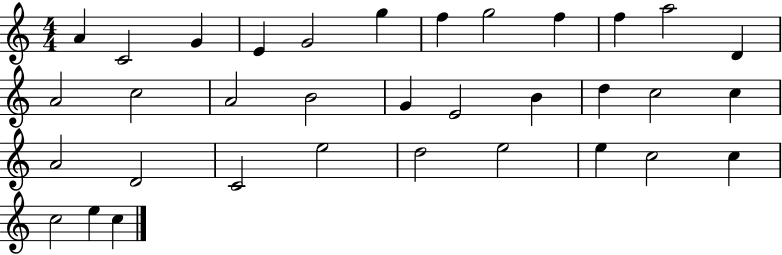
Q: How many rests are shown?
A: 0